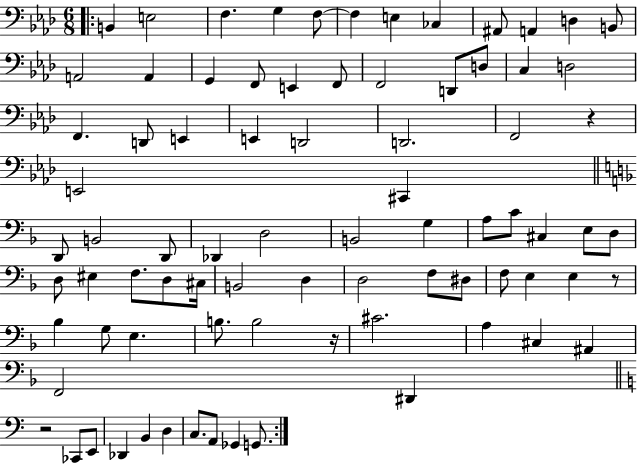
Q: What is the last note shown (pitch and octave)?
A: G2